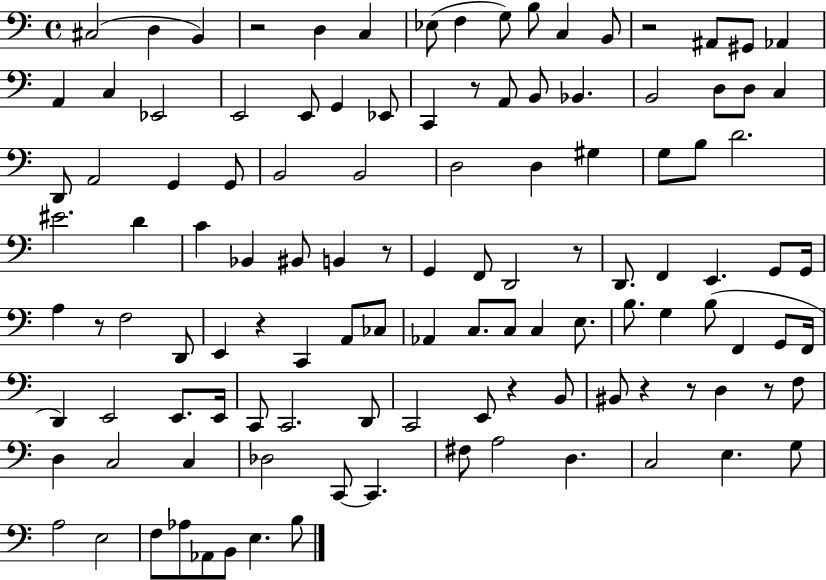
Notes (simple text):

C#3/h D3/q B2/q R/h D3/q C3/q Eb3/e F3/q G3/e B3/e C3/q B2/e R/h A#2/e G#2/e Ab2/q A2/q C3/q Eb2/h E2/h E2/e G2/q Eb2/e C2/q R/e A2/e B2/e Bb2/q. B2/h D3/e D3/e C3/q D2/e A2/h G2/q G2/e B2/h B2/h D3/h D3/q G#3/q G3/e B3/e D4/h. E#4/h. D4/q C4/q Bb2/q B#2/e B2/q R/e G2/q F2/e D2/h R/e D2/e. F2/q E2/q. G2/e G2/s A3/q R/e F3/h D2/e E2/q R/q C2/q A2/e Cb3/e Ab2/q C3/e. C3/e C3/q E3/e. B3/e. G3/q B3/e F2/q G2/e F2/s D2/q E2/h E2/e. E2/s C2/e C2/h. D2/e C2/h E2/e R/q B2/e B#2/e R/q R/e D3/q R/e F3/e D3/q C3/h C3/q Db3/h C2/e C2/q. F#3/e A3/h D3/q. C3/h E3/q. G3/e A3/h E3/h F3/e Ab3/e Ab2/e B2/e E3/q. B3/e